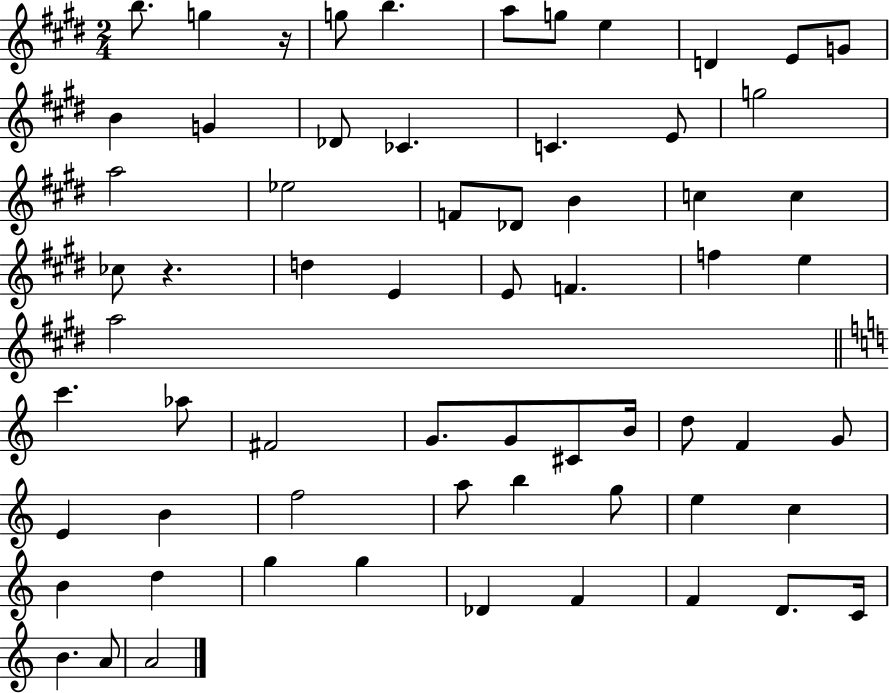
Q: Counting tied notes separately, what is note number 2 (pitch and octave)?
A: G5